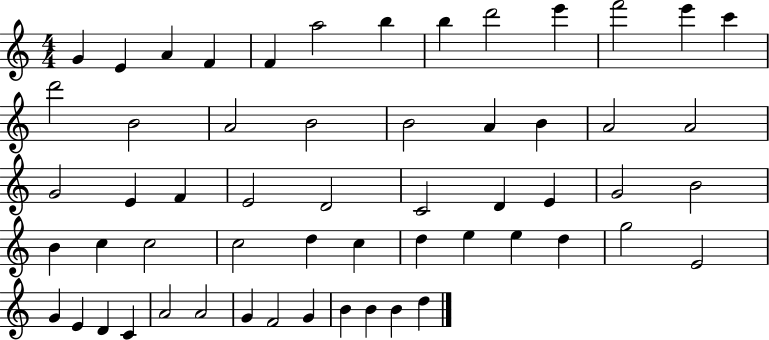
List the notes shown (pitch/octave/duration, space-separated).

G4/q E4/q A4/q F4/q F4/q A5/h B5/q B5/q D6/h E6/q F6/h E6/q C6/q D6/h B4/h A4/h B4/h B4/h A4/q B4/q A4/h A4/h G4/h E4/q F4/q E4/h D4/h C4/h D4/q E4/q G4/h B4/h B4/q C5/q C5/h C5/h D5/q C5/q D5/q E5/q E5/q D5/q G5/h E4/h G4/q E4/q D4/q C4/q A4/h A4/h G4/q F4/h G4/q B4/q B4/q B4/q D5/q